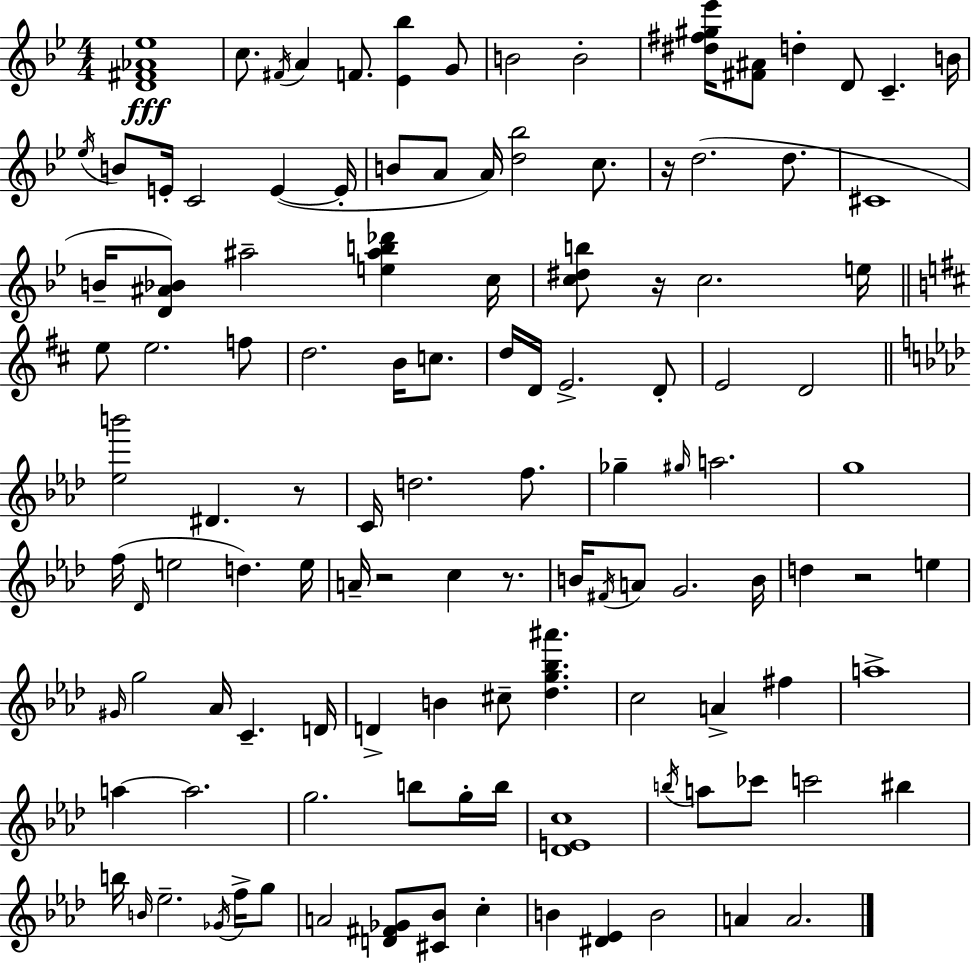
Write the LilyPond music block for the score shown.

{
  \clef treble
  \numericTimeSignature
  \time 4/4
  \key g \minor
  <d' fis' aes' ees''>1\fff | c''8. \acciaccatura { fis'16 } a'4 f'8. <ees' bes''>4 g'8 | b'2 b'2-. | <dis'' fis'' gis'' ees'''>16 <fis' ais'>8 d''4-. d'8 c'4.-- b'16 | \break \acciaccatura { ees''16 } b'8 e'16-. c'2 e'4~( e'16-. | b'8 a'8 a'16) <d'' bes''>2 c''8. | r16 d''2.( d''8. | cis'1 | \break b'16-- <d' ais' bes'>8) ais''2-- <e'' ais'' b'' des'''>4 c''16 | <c'' dis'' b''>8 r16 c''2. e''16 | \bar "||" \break \key d \major e''8 e''2. f''8 | d''2. b'16 c''8. | d''16 d'16 e'2.-> d'8-. | e'2 d'2 | \break \bar "||" \break \key aes \major <ees'' b'''>2 dis'4. r8 | c'16 d''2. f''8. | ges''4-- \grace { gis''16 } a''2. | g''1 | \break f''16( \grace { des'16 } e''2 d''4.) e''16 | a'16-- r2 c''4 r8. | b'16 \acciaccatura { fis'16 } a'8 g'2. b'16 | d''4 r2 e''4 | \break \grace { gis'16 } g''2 aes'16 c'4.-- d'16 | d'4-> b'4 cis''8-- <des'' g'' bes'' ais'''>4. | c''2 a'4-> fis''4 | a''1-> | \break a''4~ a''2. | g''2. b''8 g''16-. b''16 | <des' e' c''>1 | \acciaccatura { b''16 } a''8 ces'''8 c'''2 bis''4 | \break b''16 \grace { b'16 } ees''2.-- \acciaccatura { ges'16 } f''16-> g''8 | a'2 <d' fis' ges'>8 <cis' bes'>8 c''4-. | b'4 <dis' ees'>4 b'2 | a'4 a'2. | \break \bar "|."
}